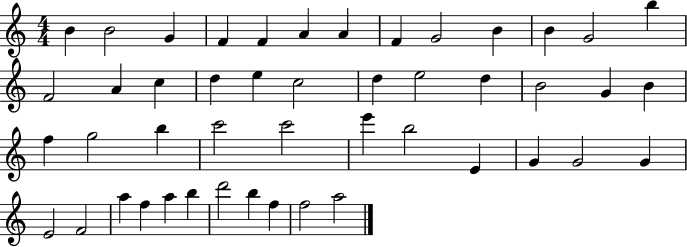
{
  \clef treble
  \numericTimeSignature
  \time 4/4
  \key c \major
  b'4 b'2 g'4 | f'4 f'4 a'4 a'4 | f'4 g'2 b'4 | b'4 g'2 b''4 | \break f'2 a'4 c''4 | d''4 e''4 c''2 | d''4 e''2 d''4 | b'2 g'4 b'4 | \break f''4 g''2 b''4 | c'''2 c'''2 | e'''4 b''2 e'4 | g'4 g'2 g'4 | \break e'2 f'2 | a''4 f''4 a''4 b''4 | d'''2 b''4 f''4 | f''2 a''2 | \break \bar "|."
}